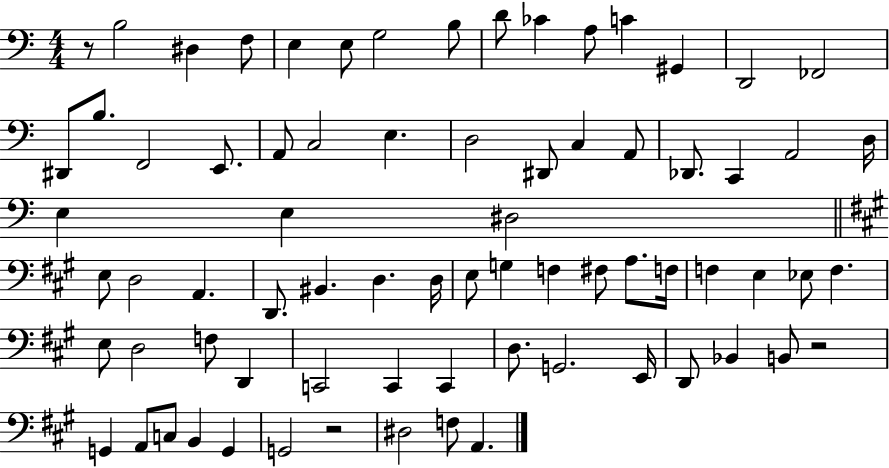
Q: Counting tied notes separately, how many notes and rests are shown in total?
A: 74